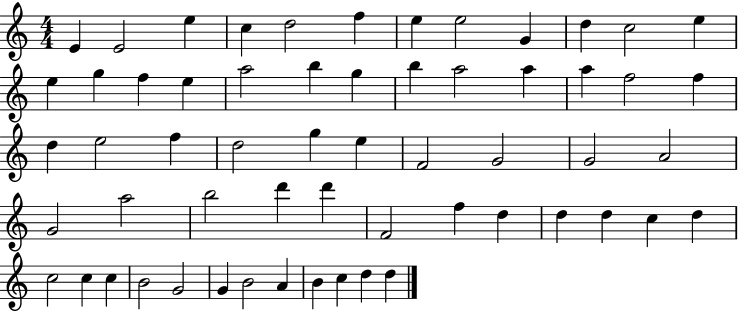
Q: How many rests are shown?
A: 0